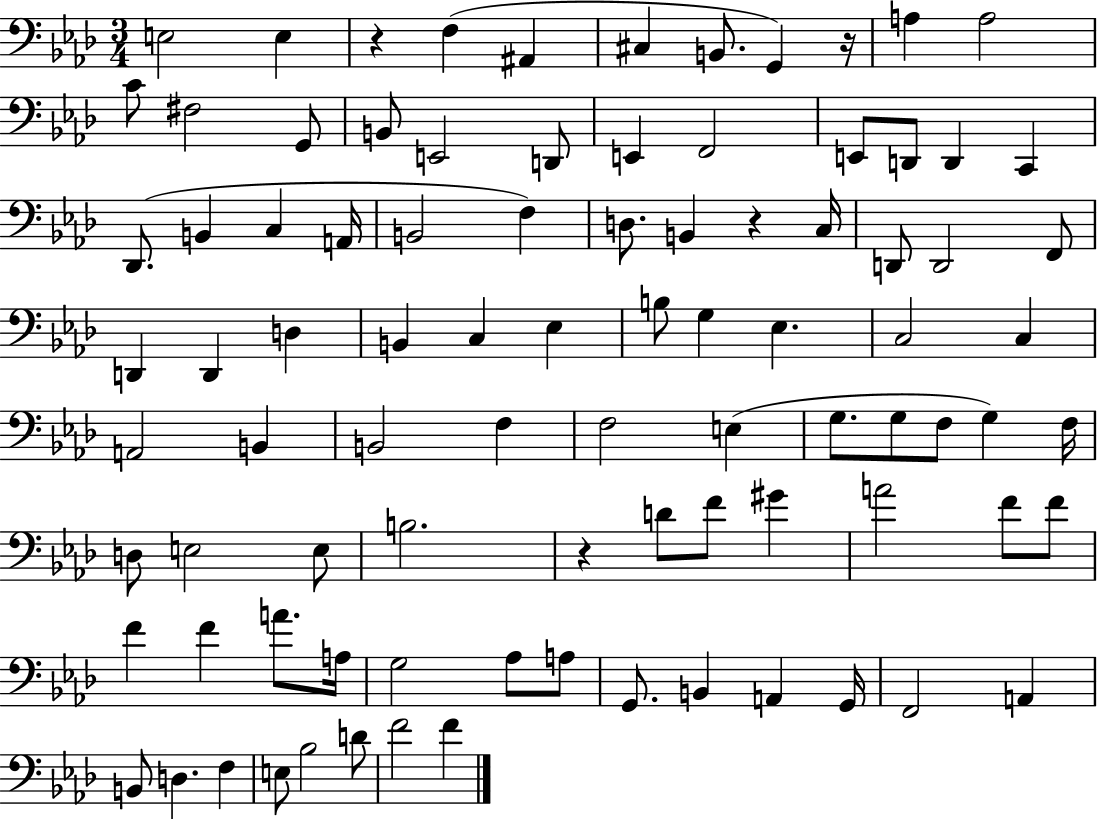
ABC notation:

X:1
T:
M:3/4
L:1/8
K:Ab clef=bass
=E,4 =E,2 | z2 (F,2 ^A,,2 | ^C,2 =B,,3/2 G,,2) z/2 | =A,2 =A,4 |
C ^F,4 G,, | =B,, =E,,4 =D,, | =E,,2 F,,4 | =E,, =D,, =D,,2 C,,2 |
(D,,3/2 =B,,2 C,2 =A,,/2 | =B,,4 F,2) | =D,3/2 =B,,2 z2 C,/2 | =D,, =D,,4 F,, |
=D,,2 =D,,2 =D,2 | =B,,2 C,2 E,2 | =B, G,2 E,3 | C,4 C,2 |
=A,,4 =B,,2 | =B,,4 F,2 | F,4 (=E,2 | G,3/2 G, F, G,2) F,/2 |
=D, =E,4 =E, | =B,6 | z2 =D F ^G2 | =A4 F F |
F2 F2 =A3/2 =A,/2 | G,4 A, =A, | G,,3/2 =B,,2 =A,,2 G,,/2 | F,,4 =A,,2 |
=B,, =D,3 F,2 | =E, B,4 =D | F4 F2 |]